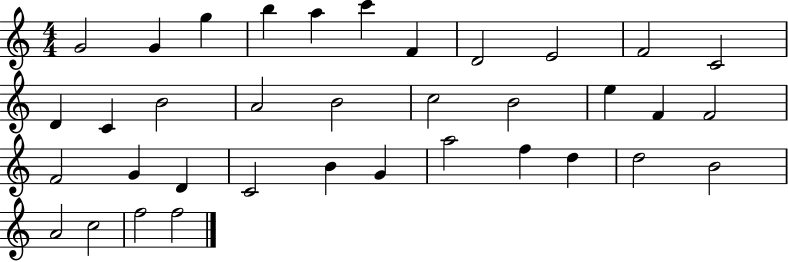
G4/h G4/q G5/q B5/q A5/q C6/q F4/q D4/h E4/h F4/h C4/h D4/q C4/q B4/h A4/h B4/h C5/h B4/h E5/q F4/q F4/h F4/h G4/q D4/q C4/h B4/q G4/q A5/h F5/q D5/q D5/h B4/h A4/h C5/h F5/h F5/h